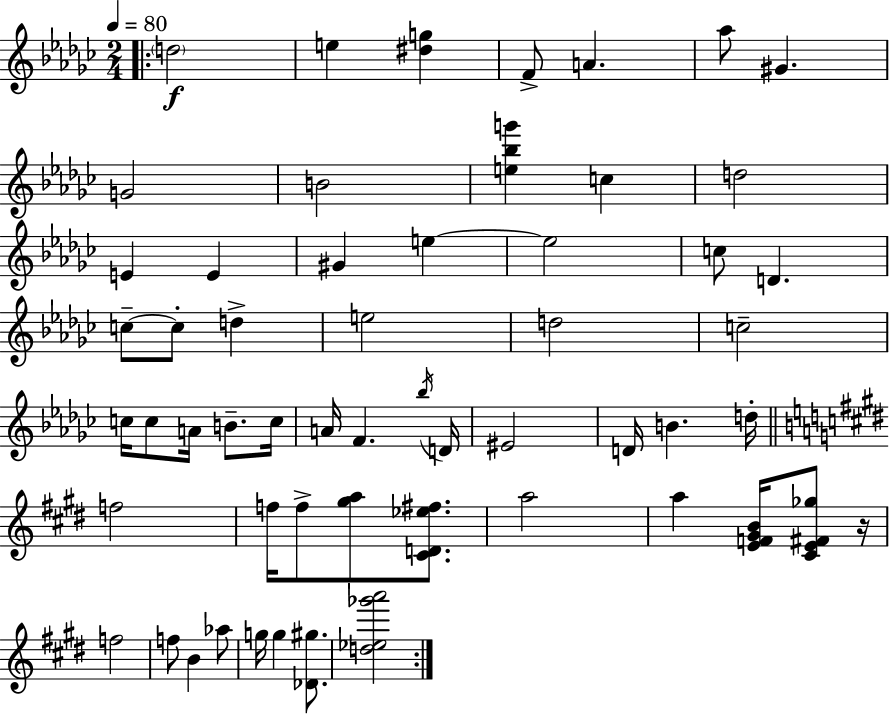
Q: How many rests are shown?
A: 1